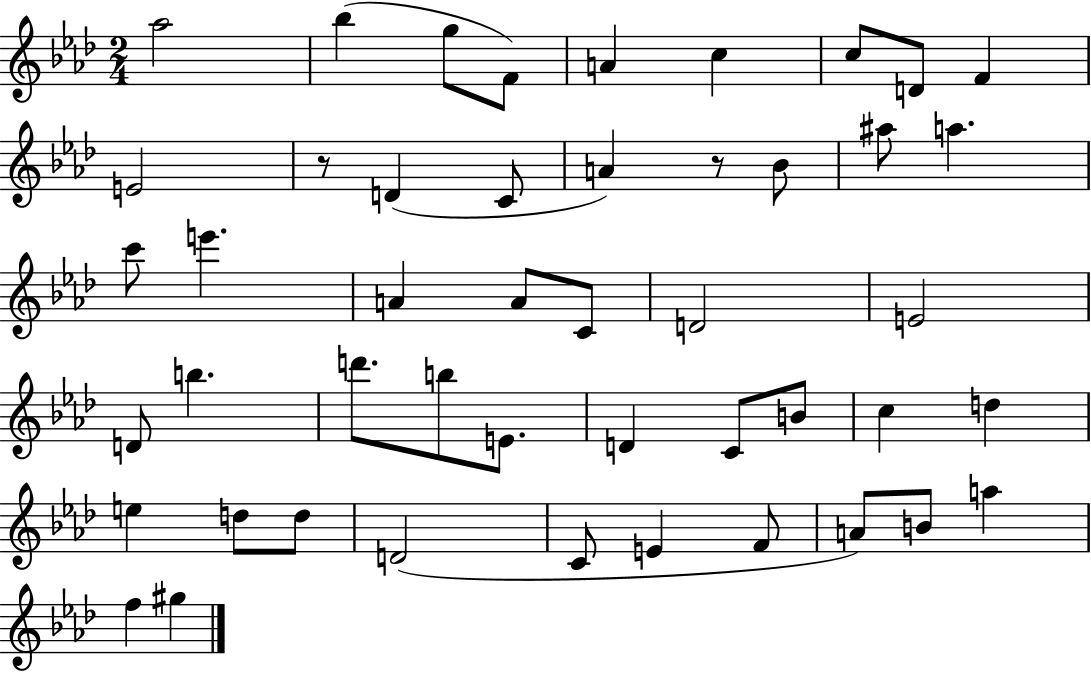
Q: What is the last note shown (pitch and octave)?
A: G#5